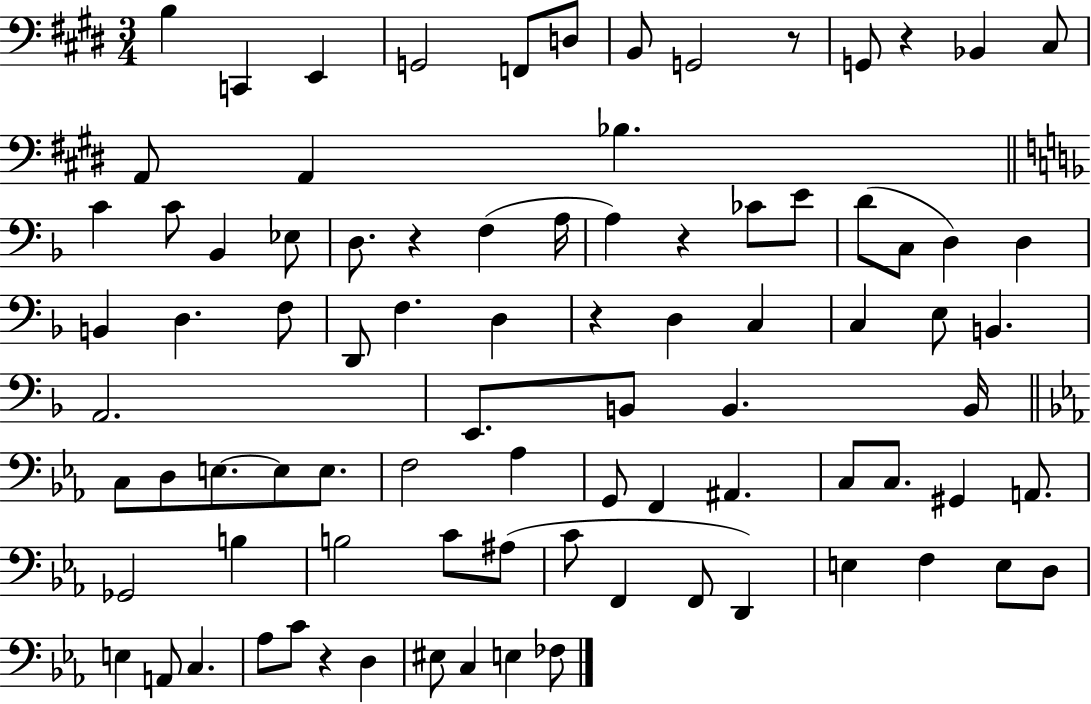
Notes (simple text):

B3/q C2/q E2/q G2/h F2/e D3/e B2/e G2/h R/e G2/e R/q Bb2/q C#3/e A2/e A2/q Bb3/q. C4/q C4/e Bb2/q Eb3/e D3/e. R/q F3/q A3/s A3/q R/q Cb4/e E4/e D4/e C3/e D3/q D3/q B2/q D3/q. F3/e D2/e F3/q. D3/q R/q D3/q C3/q C3/q E3/e B2/q. A2/h. E2/e. B2/e B2/q. B2/s C3/e D3/e E3/e. E3/e E3/e. F3/h Ab3/q G2/e F2/q A#2/q. C3/e C3/e. G#2/q A2/e. Gb2/h B3/q B3/h C4/e A#3/e C4/e F2/q F2/e D2/q E3/q F3/q E3/e D3/e E3/q A2/e C3/q. Ab3/e C4/e R/q D3/q E#3/e C3/q E3/q Fb3/e